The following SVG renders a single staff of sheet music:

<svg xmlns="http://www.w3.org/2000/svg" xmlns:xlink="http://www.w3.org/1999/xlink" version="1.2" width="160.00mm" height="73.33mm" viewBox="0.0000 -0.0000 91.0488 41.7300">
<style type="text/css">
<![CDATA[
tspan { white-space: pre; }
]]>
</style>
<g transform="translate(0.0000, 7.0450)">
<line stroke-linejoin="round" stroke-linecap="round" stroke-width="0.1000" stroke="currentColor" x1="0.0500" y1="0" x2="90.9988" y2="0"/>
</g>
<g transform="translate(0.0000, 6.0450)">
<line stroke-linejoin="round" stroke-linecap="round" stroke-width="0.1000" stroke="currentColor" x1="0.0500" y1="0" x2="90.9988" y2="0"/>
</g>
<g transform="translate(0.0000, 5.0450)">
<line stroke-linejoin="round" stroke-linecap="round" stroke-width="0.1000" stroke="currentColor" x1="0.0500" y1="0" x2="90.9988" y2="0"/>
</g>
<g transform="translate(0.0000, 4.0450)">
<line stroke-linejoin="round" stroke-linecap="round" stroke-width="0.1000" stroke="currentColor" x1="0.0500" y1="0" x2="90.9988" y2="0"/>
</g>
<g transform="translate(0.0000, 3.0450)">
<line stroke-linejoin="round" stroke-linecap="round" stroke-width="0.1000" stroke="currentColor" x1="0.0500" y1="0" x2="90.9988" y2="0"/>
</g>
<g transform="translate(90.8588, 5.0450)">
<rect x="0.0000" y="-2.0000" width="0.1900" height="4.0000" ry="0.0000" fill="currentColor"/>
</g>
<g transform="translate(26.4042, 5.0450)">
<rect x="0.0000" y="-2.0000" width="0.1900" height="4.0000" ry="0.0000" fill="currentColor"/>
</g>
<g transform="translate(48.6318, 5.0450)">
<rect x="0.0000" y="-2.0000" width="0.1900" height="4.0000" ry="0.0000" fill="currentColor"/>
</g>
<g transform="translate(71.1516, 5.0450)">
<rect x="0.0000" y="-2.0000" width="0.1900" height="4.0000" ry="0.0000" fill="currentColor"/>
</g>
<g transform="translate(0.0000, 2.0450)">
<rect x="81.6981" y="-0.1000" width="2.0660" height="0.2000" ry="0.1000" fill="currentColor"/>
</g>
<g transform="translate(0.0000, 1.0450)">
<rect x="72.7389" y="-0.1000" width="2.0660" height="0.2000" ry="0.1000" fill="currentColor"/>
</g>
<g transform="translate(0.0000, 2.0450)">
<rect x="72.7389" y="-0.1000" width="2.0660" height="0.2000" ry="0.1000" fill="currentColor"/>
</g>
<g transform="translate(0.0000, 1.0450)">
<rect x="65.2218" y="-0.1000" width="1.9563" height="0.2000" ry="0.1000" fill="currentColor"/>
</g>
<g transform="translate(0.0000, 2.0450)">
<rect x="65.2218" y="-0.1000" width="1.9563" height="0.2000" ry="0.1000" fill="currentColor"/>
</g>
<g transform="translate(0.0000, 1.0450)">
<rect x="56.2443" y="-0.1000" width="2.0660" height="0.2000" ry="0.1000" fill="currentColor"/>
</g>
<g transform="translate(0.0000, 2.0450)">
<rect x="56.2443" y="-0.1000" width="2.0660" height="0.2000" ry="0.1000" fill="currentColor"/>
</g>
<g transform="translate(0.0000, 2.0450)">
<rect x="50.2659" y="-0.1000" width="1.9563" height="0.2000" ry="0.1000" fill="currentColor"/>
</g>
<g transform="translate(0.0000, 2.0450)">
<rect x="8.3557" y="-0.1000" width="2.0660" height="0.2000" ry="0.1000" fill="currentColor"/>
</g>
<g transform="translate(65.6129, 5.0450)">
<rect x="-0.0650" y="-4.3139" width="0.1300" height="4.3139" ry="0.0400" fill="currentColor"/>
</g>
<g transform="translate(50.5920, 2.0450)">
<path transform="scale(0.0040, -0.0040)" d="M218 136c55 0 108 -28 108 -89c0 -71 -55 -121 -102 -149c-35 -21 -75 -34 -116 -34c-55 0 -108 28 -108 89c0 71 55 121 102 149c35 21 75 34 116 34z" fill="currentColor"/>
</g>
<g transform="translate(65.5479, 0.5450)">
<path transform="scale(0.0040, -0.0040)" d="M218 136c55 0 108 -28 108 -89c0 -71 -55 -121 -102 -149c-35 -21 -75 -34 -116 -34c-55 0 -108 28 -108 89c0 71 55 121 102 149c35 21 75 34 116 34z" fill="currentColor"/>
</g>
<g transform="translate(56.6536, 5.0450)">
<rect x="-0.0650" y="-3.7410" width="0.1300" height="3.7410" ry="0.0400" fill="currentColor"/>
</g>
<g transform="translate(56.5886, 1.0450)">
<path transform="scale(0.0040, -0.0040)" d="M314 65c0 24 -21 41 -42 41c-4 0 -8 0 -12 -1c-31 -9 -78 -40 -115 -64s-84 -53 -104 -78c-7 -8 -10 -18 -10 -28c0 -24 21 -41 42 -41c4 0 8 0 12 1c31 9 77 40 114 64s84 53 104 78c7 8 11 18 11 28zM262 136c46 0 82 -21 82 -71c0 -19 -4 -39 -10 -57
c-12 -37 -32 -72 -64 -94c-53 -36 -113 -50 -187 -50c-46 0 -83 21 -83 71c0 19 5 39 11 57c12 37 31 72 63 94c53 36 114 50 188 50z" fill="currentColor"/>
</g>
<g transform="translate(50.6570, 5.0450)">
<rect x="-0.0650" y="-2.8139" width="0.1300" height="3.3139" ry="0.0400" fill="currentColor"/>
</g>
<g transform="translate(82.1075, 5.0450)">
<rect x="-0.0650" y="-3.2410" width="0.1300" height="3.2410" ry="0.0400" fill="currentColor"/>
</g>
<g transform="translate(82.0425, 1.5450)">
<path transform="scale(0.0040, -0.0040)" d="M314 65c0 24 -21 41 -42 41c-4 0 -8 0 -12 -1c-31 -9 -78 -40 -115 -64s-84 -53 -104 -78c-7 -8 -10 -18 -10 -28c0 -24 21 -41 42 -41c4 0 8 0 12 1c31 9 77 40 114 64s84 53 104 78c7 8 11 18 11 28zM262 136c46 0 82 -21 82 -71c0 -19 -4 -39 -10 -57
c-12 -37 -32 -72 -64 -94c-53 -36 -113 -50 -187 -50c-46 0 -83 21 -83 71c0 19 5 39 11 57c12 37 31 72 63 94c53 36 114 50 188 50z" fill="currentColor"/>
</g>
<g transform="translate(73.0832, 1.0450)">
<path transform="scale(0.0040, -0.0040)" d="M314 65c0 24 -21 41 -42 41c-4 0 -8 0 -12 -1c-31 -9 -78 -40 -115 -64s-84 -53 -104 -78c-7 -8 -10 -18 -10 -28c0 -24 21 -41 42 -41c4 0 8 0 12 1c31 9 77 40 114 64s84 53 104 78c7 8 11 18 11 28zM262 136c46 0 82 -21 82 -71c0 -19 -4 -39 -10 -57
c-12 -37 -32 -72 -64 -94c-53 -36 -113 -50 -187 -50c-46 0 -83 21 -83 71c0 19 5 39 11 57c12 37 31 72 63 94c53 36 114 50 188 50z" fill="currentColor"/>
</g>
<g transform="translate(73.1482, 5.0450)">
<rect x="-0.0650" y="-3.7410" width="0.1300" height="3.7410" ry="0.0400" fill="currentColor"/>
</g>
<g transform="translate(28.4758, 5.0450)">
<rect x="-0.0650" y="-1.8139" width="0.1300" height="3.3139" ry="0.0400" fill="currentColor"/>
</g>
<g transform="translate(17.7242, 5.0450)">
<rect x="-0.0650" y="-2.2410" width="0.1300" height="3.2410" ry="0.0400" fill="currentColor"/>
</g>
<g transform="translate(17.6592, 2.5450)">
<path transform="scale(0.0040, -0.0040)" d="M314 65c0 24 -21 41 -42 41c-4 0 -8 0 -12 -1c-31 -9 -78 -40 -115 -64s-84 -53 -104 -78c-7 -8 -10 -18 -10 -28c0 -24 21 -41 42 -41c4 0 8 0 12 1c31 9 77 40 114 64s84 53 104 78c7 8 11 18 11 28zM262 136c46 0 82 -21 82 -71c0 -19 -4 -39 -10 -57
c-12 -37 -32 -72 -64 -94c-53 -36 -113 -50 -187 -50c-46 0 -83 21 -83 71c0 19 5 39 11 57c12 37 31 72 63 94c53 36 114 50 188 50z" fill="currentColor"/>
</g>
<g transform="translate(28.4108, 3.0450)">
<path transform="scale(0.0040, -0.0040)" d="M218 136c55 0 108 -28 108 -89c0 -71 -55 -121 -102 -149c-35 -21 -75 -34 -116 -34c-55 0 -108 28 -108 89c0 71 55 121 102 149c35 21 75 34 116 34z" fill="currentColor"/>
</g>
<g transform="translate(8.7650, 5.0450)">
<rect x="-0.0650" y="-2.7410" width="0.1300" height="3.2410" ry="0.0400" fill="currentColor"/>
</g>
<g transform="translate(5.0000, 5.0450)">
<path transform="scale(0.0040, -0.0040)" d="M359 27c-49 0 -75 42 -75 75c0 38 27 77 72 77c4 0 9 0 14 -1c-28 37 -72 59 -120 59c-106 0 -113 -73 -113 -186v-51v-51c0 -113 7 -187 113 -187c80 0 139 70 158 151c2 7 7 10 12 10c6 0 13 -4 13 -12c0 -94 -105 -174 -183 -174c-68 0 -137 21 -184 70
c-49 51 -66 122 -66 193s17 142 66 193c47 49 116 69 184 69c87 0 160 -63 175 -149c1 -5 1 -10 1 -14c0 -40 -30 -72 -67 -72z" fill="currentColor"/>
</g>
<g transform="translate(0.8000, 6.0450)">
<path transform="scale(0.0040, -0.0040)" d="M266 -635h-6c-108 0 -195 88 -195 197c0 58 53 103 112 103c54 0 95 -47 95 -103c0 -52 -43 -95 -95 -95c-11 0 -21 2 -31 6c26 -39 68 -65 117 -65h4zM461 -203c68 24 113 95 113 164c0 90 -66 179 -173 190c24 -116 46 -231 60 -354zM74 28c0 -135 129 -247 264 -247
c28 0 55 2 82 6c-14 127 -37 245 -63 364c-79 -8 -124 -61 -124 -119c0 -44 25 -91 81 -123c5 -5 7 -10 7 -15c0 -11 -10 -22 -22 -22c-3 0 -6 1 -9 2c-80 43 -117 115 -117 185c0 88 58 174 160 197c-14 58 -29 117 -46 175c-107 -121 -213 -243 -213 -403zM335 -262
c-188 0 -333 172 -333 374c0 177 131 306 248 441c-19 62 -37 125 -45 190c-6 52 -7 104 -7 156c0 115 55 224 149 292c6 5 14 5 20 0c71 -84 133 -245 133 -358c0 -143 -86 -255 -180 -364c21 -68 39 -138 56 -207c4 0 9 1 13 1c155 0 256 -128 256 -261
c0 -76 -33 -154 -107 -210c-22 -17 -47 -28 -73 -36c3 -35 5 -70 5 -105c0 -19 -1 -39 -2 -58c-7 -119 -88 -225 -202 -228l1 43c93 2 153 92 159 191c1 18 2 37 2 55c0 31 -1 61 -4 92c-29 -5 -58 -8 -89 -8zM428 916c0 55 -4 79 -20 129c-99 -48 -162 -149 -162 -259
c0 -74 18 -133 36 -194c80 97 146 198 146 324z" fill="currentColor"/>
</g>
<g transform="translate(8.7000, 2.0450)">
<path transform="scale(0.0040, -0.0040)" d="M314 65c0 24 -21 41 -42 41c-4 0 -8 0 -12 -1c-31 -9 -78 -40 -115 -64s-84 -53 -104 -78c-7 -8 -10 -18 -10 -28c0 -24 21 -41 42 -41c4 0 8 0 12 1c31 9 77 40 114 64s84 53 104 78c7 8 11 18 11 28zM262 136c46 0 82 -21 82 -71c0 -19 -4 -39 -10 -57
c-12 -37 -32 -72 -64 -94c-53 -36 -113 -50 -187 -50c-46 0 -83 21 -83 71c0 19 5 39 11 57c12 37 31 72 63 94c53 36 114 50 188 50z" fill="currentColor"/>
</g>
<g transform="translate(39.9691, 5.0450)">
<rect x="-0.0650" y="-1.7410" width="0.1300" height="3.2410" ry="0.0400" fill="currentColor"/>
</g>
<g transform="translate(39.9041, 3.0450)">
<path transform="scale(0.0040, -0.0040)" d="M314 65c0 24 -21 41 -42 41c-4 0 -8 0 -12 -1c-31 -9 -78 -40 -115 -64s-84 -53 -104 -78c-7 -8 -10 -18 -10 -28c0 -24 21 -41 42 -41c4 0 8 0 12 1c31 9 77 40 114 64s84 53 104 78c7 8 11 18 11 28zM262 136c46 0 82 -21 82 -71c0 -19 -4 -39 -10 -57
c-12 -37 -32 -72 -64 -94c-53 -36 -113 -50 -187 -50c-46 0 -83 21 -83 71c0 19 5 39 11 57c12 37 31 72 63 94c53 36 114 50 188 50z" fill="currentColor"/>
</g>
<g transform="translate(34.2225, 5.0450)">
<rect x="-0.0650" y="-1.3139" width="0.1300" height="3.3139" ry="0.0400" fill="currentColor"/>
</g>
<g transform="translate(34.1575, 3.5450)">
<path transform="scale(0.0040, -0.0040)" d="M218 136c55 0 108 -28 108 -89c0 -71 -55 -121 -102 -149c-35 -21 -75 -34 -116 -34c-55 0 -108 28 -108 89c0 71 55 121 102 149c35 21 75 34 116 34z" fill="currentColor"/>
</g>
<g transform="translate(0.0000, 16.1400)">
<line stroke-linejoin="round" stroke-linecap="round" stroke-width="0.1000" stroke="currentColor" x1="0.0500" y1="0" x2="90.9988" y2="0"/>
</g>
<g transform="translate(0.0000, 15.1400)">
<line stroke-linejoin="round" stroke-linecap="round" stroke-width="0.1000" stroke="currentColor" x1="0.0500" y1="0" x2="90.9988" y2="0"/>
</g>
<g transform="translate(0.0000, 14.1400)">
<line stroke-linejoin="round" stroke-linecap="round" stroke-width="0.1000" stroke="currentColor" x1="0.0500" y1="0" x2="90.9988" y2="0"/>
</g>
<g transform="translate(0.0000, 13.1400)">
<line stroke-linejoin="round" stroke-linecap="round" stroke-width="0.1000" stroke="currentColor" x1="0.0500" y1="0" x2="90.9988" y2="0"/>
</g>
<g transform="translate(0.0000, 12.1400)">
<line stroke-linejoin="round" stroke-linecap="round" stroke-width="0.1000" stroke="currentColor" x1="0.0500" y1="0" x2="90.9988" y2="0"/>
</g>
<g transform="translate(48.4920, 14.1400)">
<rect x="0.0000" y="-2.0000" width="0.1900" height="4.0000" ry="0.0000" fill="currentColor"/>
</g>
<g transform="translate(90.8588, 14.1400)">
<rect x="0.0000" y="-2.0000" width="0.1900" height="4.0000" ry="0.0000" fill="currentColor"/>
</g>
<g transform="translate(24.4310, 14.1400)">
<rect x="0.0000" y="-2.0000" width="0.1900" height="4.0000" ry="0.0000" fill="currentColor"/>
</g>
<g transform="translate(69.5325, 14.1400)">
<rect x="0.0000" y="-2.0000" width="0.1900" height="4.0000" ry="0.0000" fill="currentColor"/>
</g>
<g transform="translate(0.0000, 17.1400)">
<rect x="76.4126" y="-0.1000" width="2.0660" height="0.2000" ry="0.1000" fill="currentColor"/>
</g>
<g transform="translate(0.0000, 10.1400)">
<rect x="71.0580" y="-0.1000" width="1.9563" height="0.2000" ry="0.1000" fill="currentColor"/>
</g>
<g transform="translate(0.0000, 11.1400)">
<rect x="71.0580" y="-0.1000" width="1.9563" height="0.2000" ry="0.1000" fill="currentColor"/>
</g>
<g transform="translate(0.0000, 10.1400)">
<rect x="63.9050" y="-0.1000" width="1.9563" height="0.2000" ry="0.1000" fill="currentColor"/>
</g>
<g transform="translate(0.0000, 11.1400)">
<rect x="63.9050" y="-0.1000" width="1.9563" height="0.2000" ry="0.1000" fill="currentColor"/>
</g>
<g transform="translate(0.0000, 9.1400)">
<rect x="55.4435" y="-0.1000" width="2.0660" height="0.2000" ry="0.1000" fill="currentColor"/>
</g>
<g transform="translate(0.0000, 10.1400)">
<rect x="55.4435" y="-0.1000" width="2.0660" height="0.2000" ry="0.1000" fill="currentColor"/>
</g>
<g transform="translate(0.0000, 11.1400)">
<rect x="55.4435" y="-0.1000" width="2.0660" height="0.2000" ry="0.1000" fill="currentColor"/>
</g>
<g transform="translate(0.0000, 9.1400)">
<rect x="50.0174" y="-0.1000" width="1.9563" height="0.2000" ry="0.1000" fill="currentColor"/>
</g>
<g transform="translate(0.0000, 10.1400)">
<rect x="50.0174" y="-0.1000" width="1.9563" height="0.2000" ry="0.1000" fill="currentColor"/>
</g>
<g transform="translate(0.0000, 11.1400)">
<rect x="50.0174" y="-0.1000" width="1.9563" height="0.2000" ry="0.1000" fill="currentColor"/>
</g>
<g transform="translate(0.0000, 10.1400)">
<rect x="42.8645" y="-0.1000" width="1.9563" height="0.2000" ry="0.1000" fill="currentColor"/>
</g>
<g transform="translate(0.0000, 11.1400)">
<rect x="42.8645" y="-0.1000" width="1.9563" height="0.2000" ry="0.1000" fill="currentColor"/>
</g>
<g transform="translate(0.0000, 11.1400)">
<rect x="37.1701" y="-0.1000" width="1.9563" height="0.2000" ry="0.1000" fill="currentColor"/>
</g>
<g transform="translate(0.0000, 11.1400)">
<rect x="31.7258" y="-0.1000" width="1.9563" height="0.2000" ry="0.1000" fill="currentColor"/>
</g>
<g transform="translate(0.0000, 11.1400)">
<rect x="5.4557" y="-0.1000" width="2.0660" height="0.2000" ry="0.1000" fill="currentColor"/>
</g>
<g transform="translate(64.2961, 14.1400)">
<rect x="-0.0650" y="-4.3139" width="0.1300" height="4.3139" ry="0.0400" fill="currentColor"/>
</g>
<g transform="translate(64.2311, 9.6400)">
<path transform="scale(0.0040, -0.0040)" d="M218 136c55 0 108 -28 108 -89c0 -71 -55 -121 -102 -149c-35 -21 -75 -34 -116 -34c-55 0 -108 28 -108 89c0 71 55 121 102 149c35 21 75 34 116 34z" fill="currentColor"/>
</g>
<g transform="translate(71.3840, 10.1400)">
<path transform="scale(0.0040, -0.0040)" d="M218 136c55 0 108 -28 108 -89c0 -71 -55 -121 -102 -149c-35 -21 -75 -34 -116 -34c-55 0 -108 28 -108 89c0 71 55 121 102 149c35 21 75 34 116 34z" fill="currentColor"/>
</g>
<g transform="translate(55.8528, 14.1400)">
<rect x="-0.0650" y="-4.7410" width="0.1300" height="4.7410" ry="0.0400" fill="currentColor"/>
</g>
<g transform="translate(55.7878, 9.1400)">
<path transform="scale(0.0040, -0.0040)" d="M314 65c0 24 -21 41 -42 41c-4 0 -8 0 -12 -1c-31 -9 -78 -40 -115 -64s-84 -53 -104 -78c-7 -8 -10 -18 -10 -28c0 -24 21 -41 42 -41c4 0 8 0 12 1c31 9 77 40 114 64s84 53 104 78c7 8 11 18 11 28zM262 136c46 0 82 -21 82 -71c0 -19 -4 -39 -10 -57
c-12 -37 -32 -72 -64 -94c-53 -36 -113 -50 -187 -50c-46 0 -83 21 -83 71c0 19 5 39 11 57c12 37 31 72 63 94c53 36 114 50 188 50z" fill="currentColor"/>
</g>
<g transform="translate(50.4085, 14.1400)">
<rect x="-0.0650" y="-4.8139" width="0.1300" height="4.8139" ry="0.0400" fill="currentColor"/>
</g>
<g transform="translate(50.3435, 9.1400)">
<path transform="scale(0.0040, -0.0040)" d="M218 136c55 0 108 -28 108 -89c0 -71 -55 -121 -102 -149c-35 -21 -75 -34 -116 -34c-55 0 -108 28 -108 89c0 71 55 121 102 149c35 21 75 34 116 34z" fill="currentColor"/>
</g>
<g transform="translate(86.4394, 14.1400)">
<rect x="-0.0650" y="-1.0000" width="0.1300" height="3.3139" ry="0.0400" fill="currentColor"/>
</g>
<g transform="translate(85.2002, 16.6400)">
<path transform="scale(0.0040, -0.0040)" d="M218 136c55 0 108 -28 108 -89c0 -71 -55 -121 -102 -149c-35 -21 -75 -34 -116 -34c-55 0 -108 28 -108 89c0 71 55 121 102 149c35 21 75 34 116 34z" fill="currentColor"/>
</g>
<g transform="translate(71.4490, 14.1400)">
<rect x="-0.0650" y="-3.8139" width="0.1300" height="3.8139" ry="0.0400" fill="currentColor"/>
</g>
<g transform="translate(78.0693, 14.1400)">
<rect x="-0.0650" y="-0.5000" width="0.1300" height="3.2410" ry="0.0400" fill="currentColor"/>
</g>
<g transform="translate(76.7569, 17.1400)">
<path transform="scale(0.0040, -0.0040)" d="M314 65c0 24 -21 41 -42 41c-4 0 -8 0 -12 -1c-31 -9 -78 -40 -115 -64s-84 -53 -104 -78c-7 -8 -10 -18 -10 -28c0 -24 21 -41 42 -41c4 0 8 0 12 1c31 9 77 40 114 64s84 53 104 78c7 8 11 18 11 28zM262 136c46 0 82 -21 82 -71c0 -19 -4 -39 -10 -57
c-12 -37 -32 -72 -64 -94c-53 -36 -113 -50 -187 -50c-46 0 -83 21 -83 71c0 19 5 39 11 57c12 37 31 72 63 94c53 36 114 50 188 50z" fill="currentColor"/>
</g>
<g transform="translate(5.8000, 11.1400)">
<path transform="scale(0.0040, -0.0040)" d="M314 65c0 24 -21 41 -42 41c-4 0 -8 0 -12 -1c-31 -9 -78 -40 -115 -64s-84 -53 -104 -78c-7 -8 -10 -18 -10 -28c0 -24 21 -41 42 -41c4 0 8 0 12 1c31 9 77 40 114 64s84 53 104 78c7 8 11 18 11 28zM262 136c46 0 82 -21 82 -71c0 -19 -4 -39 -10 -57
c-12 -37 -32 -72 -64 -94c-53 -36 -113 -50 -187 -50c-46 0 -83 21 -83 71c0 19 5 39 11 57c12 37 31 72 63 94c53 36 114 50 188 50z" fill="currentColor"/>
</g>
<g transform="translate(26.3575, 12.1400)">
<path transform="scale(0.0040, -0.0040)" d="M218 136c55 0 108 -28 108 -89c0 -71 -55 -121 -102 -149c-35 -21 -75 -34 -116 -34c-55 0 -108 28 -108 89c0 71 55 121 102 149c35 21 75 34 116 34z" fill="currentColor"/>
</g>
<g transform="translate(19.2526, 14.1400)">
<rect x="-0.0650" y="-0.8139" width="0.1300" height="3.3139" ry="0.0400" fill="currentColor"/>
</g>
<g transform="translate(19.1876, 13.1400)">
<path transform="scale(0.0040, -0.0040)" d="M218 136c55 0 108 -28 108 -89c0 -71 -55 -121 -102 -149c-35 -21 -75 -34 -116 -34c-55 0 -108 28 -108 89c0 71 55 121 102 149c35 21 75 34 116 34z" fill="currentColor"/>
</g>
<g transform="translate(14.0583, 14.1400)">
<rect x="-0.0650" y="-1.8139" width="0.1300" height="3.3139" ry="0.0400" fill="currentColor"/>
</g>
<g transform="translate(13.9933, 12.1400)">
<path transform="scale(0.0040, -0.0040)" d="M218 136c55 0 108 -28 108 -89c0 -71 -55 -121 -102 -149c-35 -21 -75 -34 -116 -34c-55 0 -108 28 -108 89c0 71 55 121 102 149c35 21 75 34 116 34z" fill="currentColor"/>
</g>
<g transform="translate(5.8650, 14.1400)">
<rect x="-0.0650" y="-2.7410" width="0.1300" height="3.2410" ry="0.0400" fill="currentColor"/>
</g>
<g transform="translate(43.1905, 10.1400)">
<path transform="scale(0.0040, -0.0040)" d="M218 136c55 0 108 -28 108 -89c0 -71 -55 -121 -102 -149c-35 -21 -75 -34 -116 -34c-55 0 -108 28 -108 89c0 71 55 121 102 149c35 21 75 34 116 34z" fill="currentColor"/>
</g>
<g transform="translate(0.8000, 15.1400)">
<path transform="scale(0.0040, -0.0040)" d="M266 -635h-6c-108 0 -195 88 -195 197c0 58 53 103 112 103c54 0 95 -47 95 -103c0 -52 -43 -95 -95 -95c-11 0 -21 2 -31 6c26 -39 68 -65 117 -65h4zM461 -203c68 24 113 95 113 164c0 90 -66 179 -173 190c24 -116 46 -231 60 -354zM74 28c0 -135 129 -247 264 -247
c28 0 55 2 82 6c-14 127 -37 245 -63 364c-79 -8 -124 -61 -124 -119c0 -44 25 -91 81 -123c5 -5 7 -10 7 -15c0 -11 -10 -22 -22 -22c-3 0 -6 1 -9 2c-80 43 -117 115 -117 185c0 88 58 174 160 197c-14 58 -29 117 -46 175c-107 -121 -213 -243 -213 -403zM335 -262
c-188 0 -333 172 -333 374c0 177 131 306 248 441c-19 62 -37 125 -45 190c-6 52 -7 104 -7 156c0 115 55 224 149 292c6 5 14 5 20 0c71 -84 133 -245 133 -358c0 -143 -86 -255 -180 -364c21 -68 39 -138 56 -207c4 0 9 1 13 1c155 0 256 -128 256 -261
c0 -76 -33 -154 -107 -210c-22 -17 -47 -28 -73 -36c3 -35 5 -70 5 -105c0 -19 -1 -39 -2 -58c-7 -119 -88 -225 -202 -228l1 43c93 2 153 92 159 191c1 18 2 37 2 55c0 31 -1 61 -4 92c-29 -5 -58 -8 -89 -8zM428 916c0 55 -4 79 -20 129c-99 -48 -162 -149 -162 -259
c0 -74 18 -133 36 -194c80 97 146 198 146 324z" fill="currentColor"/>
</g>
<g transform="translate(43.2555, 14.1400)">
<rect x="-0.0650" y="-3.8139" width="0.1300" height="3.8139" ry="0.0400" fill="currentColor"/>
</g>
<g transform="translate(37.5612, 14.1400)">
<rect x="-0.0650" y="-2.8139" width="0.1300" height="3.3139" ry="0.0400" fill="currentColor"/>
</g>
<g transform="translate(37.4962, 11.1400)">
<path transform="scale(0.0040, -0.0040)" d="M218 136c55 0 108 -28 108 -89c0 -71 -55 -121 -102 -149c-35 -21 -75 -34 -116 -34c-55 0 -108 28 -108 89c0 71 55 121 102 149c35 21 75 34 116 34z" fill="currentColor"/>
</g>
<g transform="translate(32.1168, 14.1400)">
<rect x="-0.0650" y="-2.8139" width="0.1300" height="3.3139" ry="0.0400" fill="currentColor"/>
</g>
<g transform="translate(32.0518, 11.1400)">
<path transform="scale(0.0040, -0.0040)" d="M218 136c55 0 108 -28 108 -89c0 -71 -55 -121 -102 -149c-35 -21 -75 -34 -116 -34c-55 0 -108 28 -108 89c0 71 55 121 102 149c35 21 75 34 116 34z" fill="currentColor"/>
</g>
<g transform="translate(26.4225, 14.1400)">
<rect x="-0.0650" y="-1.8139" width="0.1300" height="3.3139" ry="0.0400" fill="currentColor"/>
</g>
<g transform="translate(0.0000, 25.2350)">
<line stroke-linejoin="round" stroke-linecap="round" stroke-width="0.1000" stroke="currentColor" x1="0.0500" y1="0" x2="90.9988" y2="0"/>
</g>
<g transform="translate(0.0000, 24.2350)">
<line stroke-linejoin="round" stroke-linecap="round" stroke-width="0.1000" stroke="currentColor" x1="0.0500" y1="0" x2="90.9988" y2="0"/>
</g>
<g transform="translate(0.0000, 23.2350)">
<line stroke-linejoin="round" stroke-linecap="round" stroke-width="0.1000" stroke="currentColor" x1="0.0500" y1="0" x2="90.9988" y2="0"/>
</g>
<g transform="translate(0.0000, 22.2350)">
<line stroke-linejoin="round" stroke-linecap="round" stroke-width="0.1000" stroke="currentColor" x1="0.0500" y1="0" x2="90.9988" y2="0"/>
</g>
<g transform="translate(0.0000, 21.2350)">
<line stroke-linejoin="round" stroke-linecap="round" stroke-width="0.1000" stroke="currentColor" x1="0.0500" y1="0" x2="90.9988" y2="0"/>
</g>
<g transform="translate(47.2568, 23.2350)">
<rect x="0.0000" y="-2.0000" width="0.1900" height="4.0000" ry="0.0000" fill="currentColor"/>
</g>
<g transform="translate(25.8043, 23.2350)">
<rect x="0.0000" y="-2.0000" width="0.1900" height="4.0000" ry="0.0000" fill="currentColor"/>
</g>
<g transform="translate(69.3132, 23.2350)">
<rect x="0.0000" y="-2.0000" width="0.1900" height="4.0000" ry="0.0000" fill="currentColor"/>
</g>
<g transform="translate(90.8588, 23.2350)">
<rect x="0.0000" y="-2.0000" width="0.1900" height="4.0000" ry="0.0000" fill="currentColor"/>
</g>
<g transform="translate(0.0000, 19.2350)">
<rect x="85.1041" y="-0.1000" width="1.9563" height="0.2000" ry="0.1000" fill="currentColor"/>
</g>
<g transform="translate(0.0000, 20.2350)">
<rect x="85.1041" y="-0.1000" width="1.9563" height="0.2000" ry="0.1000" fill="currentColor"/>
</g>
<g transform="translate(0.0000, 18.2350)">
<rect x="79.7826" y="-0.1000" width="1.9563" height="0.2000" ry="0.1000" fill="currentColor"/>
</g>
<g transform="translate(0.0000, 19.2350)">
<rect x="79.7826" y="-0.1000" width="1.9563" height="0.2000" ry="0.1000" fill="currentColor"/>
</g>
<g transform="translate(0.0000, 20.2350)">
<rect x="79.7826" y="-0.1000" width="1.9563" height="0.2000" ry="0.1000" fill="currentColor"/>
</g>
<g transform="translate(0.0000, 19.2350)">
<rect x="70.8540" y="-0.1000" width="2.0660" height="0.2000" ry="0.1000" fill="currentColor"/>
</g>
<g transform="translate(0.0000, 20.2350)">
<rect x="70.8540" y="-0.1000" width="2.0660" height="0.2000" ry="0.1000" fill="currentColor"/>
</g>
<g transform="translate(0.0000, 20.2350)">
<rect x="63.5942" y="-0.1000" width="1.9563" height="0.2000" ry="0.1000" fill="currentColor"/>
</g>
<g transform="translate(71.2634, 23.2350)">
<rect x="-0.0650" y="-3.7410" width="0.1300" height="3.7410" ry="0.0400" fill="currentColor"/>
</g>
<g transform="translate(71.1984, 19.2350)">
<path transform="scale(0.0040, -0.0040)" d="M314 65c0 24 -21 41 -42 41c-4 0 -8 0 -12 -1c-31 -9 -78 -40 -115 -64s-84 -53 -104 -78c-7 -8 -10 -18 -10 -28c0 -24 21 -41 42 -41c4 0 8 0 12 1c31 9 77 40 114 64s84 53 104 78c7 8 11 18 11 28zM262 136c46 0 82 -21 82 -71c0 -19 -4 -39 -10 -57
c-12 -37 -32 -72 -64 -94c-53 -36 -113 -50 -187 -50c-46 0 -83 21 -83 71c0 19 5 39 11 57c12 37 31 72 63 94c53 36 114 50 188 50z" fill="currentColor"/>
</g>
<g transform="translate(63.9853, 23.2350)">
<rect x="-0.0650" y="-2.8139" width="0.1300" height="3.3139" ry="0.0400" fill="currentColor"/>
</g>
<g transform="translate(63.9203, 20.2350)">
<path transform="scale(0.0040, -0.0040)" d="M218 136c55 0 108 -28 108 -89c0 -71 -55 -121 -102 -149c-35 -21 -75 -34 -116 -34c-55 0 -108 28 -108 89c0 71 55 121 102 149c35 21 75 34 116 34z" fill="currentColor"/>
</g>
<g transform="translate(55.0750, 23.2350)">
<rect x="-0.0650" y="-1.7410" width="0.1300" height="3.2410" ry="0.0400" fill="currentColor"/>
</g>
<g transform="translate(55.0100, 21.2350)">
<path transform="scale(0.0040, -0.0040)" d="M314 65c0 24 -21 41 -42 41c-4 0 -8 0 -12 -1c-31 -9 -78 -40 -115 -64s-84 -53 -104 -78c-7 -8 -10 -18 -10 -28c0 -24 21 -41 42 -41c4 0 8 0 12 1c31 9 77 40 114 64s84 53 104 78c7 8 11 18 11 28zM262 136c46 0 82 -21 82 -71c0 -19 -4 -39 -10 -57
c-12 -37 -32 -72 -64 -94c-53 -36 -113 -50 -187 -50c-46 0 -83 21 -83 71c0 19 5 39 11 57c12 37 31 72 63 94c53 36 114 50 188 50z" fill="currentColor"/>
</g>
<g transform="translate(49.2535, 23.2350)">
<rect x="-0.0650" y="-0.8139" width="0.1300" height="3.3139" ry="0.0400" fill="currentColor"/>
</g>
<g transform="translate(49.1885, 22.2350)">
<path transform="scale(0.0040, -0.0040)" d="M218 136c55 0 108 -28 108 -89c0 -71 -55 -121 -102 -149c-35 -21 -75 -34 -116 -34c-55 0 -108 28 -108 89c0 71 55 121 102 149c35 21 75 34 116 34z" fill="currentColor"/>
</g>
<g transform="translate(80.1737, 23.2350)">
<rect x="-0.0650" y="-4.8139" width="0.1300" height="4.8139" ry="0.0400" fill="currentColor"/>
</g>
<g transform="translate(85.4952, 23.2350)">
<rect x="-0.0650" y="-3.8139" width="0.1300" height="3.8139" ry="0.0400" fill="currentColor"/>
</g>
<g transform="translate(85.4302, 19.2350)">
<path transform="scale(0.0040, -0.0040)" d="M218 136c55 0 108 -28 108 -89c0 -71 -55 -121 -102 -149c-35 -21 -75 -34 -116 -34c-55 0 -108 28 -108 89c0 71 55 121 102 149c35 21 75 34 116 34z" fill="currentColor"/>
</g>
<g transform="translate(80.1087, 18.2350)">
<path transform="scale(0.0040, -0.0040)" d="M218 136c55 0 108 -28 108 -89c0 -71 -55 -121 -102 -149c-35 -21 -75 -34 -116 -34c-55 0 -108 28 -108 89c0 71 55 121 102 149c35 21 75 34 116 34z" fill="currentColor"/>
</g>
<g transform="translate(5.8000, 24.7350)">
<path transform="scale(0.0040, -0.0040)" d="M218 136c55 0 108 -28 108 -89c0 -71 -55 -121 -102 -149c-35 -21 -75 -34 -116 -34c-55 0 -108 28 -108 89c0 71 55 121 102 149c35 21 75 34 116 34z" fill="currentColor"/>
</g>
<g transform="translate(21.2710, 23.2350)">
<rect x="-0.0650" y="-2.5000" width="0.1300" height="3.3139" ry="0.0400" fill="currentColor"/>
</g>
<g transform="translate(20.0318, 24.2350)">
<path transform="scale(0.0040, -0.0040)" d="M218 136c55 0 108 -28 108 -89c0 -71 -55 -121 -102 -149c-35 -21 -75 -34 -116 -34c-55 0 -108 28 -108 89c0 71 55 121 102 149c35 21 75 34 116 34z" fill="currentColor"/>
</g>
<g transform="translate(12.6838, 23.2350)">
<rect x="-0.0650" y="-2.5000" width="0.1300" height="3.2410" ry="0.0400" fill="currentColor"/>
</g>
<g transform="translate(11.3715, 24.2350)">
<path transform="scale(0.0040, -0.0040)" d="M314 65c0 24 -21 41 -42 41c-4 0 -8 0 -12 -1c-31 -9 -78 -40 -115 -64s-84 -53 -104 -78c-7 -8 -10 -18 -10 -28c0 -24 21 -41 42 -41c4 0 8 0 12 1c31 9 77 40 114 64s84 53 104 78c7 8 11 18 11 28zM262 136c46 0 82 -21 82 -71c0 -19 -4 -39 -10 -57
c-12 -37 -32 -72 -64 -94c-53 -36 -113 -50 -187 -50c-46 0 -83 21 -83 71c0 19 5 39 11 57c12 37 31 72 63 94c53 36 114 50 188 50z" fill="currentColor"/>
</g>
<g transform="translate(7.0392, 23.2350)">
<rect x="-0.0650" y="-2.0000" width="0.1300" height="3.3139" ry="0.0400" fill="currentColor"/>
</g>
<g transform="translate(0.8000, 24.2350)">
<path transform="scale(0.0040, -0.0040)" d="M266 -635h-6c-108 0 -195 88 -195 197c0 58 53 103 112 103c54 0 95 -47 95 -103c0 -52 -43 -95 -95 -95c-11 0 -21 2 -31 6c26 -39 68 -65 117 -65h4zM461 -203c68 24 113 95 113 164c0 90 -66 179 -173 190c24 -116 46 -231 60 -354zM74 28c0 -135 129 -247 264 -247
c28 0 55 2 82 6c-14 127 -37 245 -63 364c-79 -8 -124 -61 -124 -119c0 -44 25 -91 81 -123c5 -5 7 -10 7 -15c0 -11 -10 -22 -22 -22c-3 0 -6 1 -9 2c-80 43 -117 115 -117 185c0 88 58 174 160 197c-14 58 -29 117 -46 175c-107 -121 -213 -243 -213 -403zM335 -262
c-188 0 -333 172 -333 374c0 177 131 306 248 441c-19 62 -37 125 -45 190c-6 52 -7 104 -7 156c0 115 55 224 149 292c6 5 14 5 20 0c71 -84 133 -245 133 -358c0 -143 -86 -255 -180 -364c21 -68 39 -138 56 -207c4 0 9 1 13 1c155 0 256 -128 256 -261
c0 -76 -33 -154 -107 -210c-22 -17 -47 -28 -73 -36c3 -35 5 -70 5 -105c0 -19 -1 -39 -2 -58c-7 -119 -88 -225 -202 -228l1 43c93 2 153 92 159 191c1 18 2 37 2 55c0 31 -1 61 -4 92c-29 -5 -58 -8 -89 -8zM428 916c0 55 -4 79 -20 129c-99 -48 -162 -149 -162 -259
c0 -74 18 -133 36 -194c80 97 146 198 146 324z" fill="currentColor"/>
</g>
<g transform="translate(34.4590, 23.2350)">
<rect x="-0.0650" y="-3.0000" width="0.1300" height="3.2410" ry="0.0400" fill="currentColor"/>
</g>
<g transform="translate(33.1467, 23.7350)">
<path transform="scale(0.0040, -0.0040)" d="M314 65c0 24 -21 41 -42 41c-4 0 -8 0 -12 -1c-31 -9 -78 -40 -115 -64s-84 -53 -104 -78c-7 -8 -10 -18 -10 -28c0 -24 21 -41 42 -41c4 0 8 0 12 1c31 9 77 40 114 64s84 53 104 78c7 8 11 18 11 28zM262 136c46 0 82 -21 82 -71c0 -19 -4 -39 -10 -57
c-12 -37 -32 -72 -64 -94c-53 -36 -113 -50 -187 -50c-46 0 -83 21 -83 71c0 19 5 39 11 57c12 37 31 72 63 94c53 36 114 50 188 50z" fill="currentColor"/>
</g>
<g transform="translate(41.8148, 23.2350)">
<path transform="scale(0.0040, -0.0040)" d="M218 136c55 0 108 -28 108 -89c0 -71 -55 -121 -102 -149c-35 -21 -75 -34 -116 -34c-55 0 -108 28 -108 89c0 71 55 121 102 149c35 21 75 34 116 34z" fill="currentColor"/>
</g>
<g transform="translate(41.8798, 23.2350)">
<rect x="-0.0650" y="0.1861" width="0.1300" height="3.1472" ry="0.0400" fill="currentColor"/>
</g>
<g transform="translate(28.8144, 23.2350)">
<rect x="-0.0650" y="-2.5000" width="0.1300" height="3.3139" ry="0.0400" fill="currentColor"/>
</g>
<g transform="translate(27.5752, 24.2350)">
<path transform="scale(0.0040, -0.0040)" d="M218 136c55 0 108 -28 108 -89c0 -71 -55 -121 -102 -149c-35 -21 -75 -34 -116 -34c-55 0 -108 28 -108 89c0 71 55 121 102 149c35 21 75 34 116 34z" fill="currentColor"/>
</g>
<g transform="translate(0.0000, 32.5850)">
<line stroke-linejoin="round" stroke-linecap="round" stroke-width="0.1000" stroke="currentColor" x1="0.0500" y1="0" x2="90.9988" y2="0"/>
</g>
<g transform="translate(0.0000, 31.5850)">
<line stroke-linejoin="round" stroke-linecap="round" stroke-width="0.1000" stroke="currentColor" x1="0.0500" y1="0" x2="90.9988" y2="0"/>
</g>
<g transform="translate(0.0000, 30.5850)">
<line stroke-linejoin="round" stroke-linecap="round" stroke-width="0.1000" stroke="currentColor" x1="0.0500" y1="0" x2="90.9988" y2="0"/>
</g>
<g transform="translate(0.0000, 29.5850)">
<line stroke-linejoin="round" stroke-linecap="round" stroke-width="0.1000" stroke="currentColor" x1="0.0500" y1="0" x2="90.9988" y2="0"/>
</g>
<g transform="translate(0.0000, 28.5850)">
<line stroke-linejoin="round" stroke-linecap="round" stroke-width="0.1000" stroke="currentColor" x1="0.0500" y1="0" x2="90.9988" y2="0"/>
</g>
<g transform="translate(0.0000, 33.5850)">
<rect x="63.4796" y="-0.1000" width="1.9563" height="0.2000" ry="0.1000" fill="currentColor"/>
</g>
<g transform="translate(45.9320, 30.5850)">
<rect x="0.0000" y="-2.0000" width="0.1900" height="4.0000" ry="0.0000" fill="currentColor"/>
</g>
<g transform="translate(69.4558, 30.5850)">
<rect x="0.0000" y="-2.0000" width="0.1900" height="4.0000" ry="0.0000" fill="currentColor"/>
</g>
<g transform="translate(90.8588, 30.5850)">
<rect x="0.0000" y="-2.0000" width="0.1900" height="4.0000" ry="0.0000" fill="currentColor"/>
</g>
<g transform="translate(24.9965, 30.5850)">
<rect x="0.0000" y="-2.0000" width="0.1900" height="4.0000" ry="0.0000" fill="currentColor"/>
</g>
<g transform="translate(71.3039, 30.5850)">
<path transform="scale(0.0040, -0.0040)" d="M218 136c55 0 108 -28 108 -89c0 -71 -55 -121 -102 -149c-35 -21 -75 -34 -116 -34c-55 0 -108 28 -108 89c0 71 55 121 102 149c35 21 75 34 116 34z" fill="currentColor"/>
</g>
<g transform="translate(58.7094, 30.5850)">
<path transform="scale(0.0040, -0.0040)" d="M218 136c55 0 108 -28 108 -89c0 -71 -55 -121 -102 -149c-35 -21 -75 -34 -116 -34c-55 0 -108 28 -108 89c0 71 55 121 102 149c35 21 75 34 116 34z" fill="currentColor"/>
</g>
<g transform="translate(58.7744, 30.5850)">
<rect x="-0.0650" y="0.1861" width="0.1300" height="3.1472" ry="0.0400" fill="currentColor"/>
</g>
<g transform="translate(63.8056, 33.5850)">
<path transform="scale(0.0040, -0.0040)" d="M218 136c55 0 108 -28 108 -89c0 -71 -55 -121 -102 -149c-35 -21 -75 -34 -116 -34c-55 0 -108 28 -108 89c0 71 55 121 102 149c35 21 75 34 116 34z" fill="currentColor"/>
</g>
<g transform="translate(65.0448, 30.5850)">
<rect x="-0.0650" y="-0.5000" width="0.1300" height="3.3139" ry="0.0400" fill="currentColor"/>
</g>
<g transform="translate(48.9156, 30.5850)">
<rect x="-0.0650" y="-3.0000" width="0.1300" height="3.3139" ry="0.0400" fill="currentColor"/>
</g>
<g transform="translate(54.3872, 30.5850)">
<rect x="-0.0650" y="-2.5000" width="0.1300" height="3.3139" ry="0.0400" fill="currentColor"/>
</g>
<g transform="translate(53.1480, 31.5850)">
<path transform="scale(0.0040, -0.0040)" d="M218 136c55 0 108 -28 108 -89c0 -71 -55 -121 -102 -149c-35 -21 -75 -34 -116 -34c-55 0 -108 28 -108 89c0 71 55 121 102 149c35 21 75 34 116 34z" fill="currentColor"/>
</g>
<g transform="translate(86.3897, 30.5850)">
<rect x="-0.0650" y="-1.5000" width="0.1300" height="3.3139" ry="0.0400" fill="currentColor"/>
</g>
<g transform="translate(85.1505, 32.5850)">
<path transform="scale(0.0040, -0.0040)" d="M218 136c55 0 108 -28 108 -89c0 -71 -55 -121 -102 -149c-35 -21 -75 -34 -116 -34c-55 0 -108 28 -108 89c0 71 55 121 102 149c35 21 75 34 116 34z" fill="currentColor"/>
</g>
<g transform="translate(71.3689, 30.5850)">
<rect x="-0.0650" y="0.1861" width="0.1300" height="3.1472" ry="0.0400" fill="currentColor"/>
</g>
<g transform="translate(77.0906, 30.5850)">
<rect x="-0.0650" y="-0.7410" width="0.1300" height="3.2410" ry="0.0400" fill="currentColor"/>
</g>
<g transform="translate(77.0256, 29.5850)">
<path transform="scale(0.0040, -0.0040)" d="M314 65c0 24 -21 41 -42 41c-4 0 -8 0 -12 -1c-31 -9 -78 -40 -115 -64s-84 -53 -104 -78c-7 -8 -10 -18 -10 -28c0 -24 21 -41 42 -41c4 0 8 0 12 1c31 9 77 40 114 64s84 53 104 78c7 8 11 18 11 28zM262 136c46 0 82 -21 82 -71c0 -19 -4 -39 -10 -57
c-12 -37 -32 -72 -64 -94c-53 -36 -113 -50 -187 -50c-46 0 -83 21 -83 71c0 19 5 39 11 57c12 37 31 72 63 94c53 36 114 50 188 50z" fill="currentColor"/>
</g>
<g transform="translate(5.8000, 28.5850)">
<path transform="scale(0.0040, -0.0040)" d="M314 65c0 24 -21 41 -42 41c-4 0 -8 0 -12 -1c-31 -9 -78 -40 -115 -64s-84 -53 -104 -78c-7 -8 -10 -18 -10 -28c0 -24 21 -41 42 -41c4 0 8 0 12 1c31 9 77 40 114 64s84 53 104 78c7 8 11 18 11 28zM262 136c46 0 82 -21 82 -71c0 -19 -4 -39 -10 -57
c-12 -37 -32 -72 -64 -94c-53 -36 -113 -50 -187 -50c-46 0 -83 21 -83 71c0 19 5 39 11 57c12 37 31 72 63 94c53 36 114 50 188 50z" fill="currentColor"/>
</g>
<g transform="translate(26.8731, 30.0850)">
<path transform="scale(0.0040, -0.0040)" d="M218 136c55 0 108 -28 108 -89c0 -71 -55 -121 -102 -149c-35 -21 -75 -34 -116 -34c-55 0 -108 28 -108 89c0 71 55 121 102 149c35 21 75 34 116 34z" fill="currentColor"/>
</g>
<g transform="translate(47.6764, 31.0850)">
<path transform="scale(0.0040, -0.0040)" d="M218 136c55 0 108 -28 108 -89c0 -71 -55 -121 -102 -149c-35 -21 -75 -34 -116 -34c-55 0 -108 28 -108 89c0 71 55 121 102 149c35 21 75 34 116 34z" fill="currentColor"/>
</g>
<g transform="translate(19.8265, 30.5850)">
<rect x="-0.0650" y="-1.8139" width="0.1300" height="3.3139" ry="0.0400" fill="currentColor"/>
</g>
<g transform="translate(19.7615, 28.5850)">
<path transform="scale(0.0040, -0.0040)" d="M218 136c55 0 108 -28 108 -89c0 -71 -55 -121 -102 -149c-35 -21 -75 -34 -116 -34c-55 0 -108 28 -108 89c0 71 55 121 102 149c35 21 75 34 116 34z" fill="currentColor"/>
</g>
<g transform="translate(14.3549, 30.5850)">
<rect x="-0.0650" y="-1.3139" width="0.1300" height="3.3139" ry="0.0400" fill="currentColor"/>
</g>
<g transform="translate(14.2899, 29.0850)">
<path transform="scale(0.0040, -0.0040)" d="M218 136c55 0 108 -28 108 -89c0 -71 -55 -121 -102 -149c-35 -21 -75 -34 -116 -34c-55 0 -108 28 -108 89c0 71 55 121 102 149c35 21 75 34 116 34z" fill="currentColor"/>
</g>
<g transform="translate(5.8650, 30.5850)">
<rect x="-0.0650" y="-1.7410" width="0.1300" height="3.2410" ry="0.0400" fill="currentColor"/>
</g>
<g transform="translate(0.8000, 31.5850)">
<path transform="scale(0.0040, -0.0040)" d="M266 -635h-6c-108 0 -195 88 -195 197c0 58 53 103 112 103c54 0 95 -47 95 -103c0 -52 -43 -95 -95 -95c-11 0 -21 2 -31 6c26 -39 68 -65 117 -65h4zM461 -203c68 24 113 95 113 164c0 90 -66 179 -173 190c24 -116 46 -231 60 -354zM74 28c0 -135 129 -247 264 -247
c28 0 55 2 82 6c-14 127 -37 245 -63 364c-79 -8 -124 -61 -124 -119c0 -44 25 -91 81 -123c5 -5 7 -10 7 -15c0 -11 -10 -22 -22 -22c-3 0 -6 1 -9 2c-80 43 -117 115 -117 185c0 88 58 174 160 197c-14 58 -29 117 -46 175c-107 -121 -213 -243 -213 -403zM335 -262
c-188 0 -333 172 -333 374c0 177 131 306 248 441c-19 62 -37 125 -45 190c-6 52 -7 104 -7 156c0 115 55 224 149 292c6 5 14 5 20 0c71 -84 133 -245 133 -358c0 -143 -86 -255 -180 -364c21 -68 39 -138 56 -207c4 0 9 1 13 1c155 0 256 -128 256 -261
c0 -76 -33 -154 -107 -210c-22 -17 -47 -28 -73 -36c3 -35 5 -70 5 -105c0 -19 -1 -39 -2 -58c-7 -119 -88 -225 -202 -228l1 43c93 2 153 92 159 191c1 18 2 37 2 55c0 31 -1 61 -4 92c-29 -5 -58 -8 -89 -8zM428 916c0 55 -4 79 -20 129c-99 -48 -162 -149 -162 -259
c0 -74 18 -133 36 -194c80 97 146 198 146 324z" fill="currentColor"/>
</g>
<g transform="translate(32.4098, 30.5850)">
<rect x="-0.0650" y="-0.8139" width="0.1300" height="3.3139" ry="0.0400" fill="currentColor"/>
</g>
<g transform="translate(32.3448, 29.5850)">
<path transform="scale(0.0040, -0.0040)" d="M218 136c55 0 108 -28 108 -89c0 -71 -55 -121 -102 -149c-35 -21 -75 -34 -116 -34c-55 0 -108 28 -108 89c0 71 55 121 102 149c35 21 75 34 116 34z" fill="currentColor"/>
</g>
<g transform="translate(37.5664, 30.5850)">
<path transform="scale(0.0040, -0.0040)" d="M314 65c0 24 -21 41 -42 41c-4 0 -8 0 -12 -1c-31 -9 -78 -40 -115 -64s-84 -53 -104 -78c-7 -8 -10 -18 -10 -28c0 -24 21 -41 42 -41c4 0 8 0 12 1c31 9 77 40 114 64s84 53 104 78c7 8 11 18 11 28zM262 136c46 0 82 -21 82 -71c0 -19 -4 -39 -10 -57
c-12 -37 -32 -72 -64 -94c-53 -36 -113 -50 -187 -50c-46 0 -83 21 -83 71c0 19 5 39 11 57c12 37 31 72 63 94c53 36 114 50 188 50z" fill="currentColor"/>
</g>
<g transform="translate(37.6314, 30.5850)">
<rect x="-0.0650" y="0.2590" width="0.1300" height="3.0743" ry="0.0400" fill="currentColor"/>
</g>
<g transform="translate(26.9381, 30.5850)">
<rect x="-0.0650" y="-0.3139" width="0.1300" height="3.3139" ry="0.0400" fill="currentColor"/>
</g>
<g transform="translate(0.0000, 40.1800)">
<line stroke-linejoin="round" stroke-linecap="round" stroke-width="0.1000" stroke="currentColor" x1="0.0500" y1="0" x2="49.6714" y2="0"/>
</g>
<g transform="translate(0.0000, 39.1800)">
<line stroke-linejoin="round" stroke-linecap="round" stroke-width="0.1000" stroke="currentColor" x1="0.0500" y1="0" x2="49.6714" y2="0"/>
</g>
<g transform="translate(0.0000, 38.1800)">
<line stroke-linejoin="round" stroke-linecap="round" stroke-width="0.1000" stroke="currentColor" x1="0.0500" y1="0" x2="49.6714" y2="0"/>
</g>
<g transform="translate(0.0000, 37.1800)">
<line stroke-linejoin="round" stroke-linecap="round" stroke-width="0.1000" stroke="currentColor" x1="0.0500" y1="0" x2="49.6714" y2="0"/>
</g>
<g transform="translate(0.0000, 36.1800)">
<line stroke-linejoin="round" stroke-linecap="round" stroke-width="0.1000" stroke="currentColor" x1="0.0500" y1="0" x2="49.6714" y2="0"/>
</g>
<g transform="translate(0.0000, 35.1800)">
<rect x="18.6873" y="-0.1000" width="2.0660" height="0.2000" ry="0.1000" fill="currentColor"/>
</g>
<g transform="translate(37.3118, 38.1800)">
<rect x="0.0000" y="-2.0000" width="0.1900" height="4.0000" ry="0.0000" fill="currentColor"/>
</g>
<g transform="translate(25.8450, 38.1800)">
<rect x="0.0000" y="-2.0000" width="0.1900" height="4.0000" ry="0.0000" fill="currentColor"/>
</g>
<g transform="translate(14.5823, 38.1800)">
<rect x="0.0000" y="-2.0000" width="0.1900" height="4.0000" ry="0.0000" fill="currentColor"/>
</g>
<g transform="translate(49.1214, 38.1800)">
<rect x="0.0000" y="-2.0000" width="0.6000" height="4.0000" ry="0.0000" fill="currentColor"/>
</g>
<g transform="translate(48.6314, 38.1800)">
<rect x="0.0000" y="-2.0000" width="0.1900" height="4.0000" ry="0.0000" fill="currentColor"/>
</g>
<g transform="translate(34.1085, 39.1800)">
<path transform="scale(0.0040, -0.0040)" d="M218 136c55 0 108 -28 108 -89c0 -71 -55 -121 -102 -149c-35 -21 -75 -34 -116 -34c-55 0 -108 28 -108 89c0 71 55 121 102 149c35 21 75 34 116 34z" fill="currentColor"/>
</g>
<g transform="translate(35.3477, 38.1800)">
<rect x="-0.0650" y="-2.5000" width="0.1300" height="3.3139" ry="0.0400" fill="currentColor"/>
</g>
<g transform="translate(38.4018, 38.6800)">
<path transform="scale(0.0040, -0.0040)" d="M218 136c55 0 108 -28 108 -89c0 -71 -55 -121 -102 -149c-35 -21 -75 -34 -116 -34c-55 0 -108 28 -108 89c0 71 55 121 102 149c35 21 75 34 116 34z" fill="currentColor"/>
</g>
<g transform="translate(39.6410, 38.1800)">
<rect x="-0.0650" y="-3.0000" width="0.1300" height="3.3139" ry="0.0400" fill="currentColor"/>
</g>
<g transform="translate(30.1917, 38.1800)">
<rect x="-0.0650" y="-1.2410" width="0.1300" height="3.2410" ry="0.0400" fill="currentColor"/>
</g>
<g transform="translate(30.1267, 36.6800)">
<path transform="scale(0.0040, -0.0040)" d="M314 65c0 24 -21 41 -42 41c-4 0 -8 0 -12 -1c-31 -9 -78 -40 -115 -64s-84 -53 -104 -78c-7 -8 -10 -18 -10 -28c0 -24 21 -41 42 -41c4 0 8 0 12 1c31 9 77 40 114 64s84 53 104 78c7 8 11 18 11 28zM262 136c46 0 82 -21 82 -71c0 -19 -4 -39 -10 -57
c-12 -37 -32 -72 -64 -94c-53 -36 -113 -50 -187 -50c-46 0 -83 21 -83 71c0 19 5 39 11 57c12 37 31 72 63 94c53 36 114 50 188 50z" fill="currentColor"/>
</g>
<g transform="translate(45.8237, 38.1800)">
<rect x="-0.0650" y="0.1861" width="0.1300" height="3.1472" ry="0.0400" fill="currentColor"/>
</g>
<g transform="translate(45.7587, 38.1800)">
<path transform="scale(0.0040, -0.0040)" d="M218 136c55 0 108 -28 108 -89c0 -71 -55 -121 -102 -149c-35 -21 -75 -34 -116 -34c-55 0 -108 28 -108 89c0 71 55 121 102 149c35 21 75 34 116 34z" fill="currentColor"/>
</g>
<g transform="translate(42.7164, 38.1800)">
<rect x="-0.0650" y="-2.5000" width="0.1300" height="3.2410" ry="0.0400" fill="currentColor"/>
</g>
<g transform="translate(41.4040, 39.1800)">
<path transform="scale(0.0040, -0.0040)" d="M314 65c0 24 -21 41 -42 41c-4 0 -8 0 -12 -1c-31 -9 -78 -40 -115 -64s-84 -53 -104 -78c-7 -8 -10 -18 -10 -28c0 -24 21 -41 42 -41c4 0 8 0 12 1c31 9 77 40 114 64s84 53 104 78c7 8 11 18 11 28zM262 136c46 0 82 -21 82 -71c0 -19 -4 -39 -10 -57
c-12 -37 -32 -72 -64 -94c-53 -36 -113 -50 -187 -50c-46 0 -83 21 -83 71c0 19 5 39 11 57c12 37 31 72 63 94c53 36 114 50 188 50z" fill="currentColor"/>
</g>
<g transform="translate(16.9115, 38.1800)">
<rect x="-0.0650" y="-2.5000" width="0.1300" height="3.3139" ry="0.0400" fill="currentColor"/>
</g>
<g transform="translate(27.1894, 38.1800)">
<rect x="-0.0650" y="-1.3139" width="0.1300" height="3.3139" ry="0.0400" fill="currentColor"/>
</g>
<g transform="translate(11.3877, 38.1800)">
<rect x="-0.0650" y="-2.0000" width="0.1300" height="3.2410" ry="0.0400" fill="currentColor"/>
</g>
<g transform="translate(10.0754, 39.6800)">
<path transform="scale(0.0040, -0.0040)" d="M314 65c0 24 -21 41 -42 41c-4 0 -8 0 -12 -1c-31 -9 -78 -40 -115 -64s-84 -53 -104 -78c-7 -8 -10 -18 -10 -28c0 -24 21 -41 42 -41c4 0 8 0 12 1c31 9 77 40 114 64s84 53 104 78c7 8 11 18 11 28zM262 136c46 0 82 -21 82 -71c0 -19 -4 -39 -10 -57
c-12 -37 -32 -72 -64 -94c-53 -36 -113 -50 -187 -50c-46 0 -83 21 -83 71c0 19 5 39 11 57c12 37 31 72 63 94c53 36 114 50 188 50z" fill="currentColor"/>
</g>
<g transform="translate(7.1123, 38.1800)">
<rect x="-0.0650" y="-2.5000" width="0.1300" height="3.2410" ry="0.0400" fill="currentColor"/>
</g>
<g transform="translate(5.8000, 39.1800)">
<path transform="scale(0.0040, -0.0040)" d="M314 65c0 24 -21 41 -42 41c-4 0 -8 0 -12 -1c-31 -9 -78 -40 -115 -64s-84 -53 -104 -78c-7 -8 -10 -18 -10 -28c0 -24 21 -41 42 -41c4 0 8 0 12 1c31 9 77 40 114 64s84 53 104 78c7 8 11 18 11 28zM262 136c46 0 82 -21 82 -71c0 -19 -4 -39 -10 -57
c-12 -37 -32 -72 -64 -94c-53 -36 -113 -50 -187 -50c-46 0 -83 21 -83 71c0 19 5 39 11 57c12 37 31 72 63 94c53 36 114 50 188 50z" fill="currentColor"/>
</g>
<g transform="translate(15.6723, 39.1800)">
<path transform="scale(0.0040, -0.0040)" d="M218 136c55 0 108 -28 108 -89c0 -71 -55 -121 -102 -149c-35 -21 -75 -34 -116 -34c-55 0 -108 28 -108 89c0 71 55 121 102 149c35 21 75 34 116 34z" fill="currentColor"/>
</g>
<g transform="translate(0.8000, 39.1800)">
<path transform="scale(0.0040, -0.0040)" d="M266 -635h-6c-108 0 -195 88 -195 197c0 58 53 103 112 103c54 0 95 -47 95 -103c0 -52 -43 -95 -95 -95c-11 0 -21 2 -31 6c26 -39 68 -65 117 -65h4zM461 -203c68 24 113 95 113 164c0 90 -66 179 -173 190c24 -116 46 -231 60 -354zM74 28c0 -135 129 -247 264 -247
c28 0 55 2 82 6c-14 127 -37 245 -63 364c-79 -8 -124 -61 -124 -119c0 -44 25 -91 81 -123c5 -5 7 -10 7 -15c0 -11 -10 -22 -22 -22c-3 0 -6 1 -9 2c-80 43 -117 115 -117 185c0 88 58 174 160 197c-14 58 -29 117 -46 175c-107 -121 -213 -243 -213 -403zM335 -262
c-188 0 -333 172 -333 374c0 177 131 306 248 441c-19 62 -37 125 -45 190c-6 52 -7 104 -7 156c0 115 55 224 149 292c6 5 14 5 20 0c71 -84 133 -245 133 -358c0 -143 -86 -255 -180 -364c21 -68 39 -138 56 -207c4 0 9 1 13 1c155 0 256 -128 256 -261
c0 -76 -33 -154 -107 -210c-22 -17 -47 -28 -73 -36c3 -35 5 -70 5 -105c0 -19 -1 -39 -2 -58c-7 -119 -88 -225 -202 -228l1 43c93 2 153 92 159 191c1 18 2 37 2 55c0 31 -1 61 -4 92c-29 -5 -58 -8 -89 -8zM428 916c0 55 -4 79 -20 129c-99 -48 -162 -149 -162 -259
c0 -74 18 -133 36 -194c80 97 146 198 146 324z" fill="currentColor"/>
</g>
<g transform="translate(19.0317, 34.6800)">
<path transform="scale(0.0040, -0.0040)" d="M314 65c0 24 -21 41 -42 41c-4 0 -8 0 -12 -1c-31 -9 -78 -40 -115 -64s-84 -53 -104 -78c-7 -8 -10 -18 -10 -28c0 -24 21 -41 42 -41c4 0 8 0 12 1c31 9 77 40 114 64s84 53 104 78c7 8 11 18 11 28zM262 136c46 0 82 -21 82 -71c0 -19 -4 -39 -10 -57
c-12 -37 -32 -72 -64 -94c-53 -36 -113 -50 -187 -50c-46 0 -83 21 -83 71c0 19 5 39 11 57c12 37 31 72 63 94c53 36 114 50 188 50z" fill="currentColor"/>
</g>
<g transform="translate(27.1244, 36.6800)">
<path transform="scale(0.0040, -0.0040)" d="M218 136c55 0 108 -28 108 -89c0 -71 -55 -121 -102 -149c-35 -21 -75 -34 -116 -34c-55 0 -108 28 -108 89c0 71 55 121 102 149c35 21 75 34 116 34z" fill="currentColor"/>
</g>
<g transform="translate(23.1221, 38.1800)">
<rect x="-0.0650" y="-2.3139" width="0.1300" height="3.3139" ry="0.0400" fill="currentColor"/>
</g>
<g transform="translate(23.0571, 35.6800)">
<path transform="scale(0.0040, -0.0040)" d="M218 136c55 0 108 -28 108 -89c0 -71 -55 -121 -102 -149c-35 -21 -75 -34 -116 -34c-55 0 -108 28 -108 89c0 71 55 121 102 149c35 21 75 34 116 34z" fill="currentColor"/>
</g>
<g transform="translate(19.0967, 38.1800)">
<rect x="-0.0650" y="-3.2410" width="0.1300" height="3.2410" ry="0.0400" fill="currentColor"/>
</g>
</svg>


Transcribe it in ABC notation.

X:1
T:
M:C
L:1/8
K:C
a4 g4 | f2 e2 f4 | a2 c'4 d'2 | c'4 b4 |
a4 f2 d2 | f2 a2 a2 c'2 | e'2 e'4 d'2 | c'2 C4 D2 |
F2 G4 G2 | G2 A4 B2 | d2 f4 a2 | c'4 e'2 c'2 |
f4 e2 f2 | c2 d2 B4 | A2 G2 B2 C2 | B2 d4 E2 |
G4 F4 | G2 b4 g2 | e2 e4 G2 | A2 G4 B2 |]